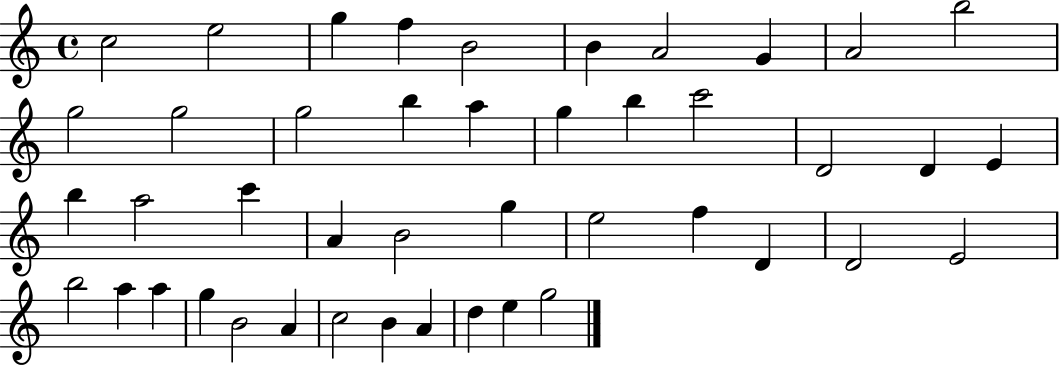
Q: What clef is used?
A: treble